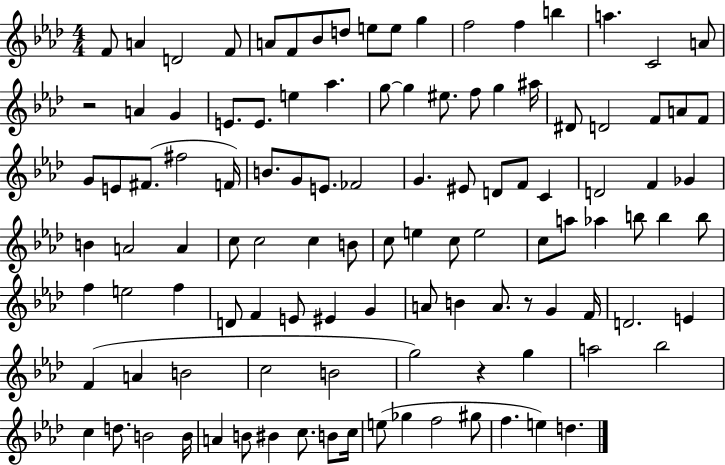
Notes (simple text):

F4/e A4/q D4/h F4/e A4/e F4/e Bb4/e D5/e E5/e E5/e G5/q F5/h F5/q B5/q A5/q. C4/h A4/e R/h A4/q G4/q E4/e. E4/e. E5/q Ab5/q. G5/e G5/q E#5/e. F5/e G5/q A#5/s D#4/e D4/h F4/e A4/e F4/e G4/e E4/e F#4/e. F#5/h F4/s B4/e. G4/e E4/e. Fb4/h G4/q. E#4/e D4/e F4/e C4/q D4/h F4/q Gb4/q B4/q A4/h A4/q C5/e C5/h C5/q B4/e C5/e E5/q C5/e E5/h C5/e A5/e Ab5/q B5/e B5/q B5/e F5/q E5/h F5/q D4/e F4/q E4/e E#4/q G4/q A4/e B4/q A4/e. R/e G4/q F4/s D4/h. E4/q F4/q A4/q B4/h C5/h B4/h G5/h R/q G5/q A5/h Bb5/h C5/q D5/e. B4/h B4/s A4/q B4/e B#4/q C5/e. B4/e C5/s E5/e Gb5/q F5/h G#5/e F5/q. E5/q D5/q.